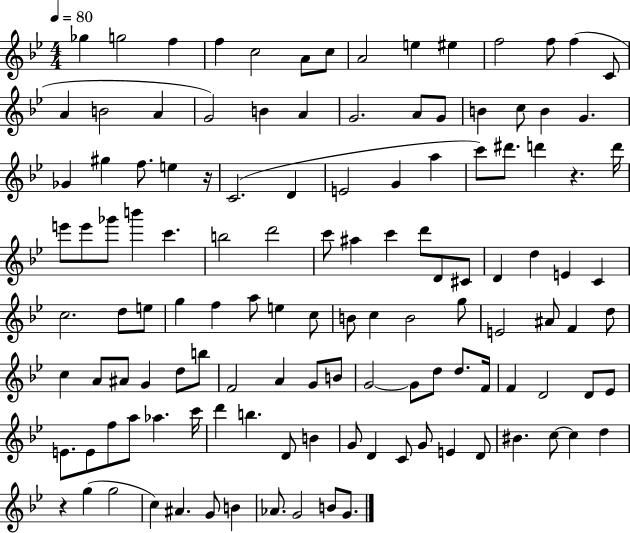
Gb5/q G5/h F5/q F5/q C5/h A4/e C5/e A4/h E5/q E#5/q F5/h F5/e F5/q C4/e A4/q B4/h A4/q G4/h B4/q A4/q G4/h. A4/e G4/e B4/q C5/e B4/q G4/q. Gb4/q G#5/q F5/e. E5/q R/s C4/h. D4/q E4/h G4/q A5/q C6/e D#6/e. D6/q R/q. D6/s E6/e E6/e Gb6/e B6/q C6/q. B5/h D6/h C6/e A#5/q C6/q D6/e D4/e C#4/e D4/q D5/q E4/q C4/q C5/h. D5/e E5/e G5/q F5/q A5/e E5/q C5/e B4/e C5/q B4/h G5/e E4/h A#4/e F4/q D5/e C5/q A4/e A#4/e G4/q D5/e B5/e F4/h A4/q G4/e B4/e G4/h G4/e D5/e D5/e. F4/s F4/q D4/h D4/e Eb4/e E4/e. E4/e F5/e A5/e Ab5/q. C6/s D6/q B5/q. D4/e B4/q G4/e D4/q C4/e G4/e E4/q D4/e B#4/q. C5/e C5/q D5/q R/q G5/q G5/h C5/q A#4/q. G4/e B4/q Ab4/e. G4/h B4/e G4/e.